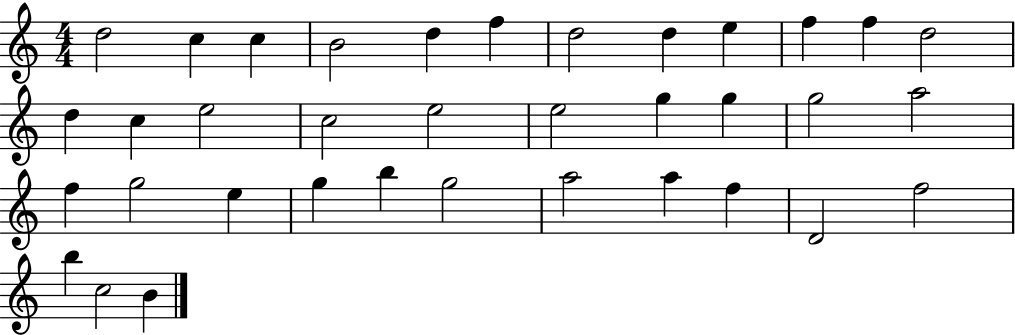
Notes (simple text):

D5/h C5/q C5/q B4/h D5/q F5/q D5/h D5/q E5/q F5/q F5/q D5/h D5/q C5/q E5/h C5/h E5/h E5/h G5/q G5/q G5/h A5/h F5/q G5/h E5/q G5/q B5/q G5/h A5/h A5/q F5/q D4/h F5/h B5/q C5/h B4/q